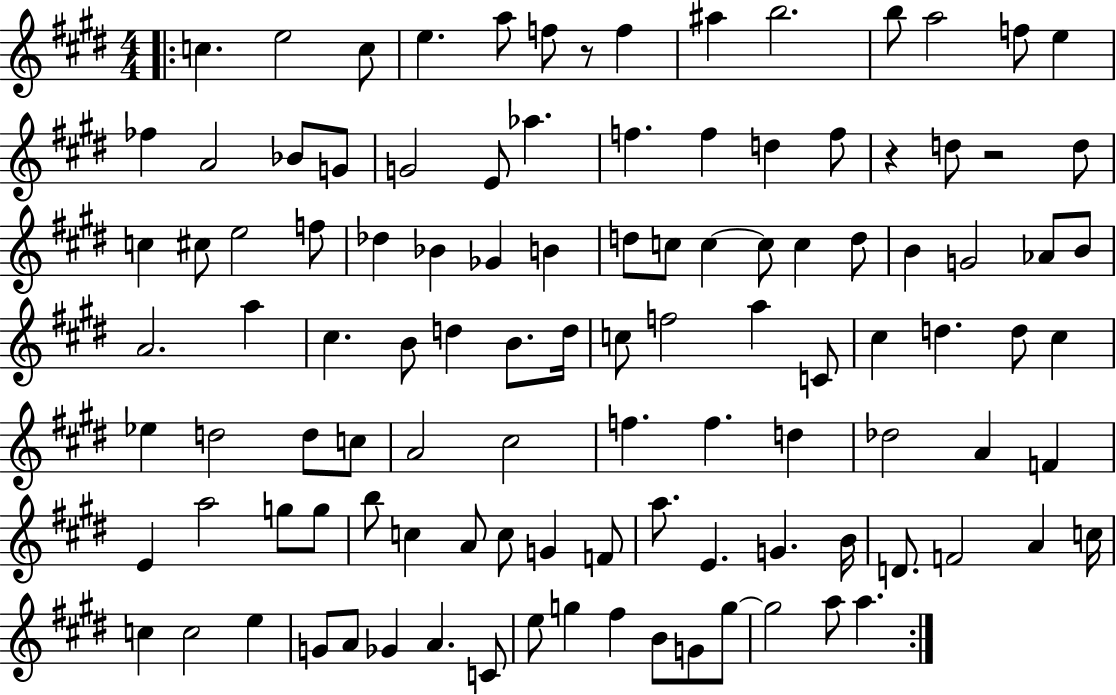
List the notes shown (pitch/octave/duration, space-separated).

C5/q. E5/h C5/e E5/q. A5/e F5/e R/e F5/q A#5/q B5/h. B5/e A5/h F5/e E5/q Fb5/q A4/h Bb4/e G4/e G4/h E4/e Ab5/q. F5/q. F5/q D5/q F5/e R/q D5/e R/h D5/e C5/q C#5/e E5/h F5/e Db5/q Bb4/q Gb4/q B4/q D5/e C5/e C5/q C5/e C5/q D5/e B4/q G4/h Ab4/e B4/e A4/h. A5/q C#5/q. B4/e D5/q B4/e. D5/s C5/e F5/h A5/q C4/e C#5/q D5/q. D5/e C#5/q Eb5/q D5/h D5/e C5/e A4/h C#5/h F5/q. F5/q. D5/q Db5/h A4/q F4/q E4/q A5/h G5/e G5/e B5/e C5/q A4/e C5/e G4/q F4/e A5/e. E4/q. G4/q. B4/s D4/e. F4/h A4/q C5/s C5/q C5/h E5/q G4/e A4/e Gb4/q A4/q. C4/e E5/e G5/q F#5/q B4/e G4/e G5/e G5/h A5/e A5/q.